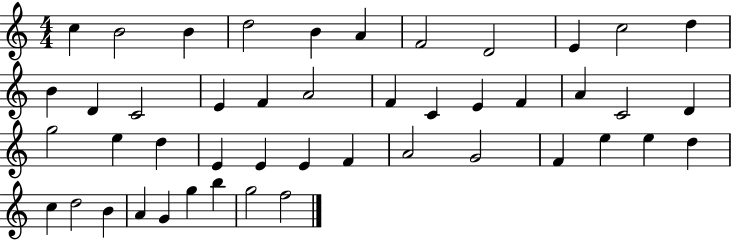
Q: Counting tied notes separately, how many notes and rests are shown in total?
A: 46